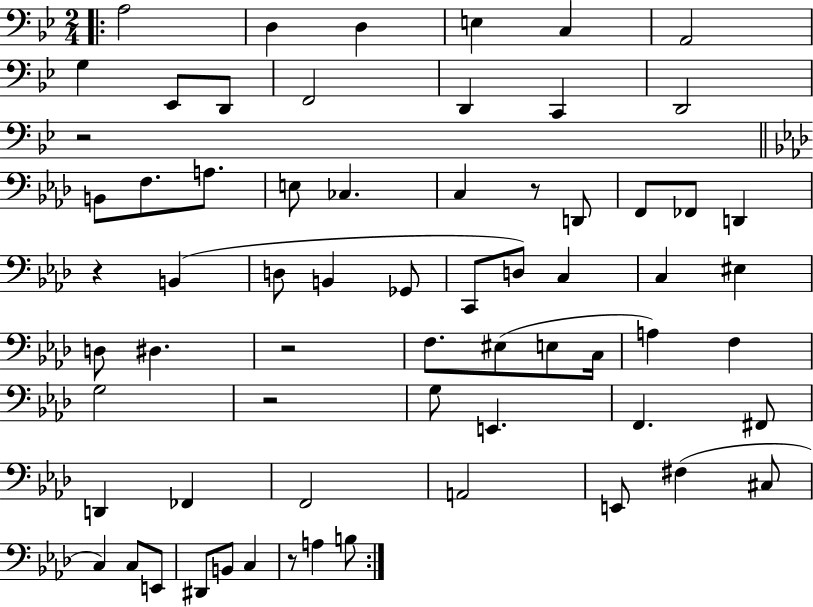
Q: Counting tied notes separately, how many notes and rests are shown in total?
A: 66